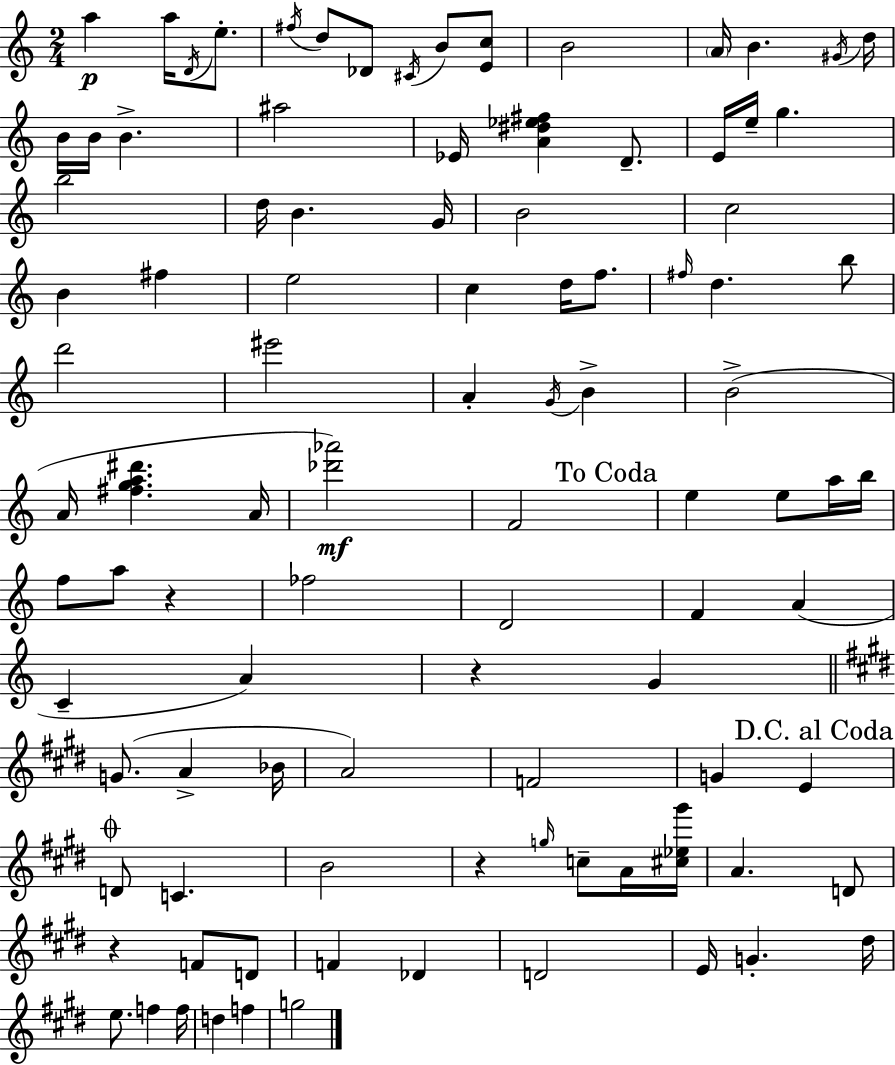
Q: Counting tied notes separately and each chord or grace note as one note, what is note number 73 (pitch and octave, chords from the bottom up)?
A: C4